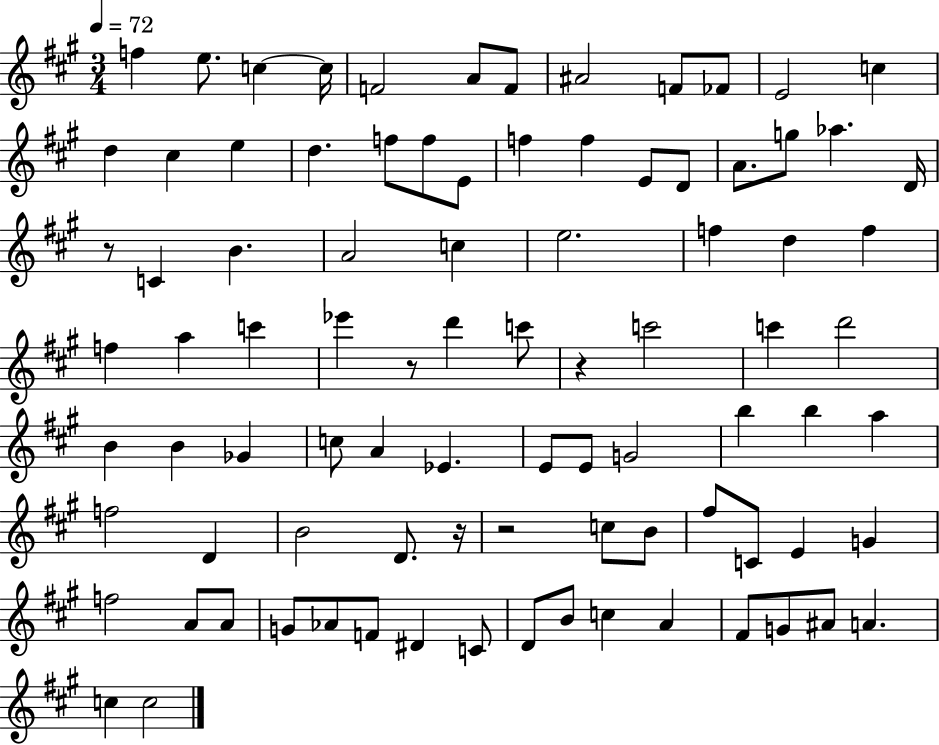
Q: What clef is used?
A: treble